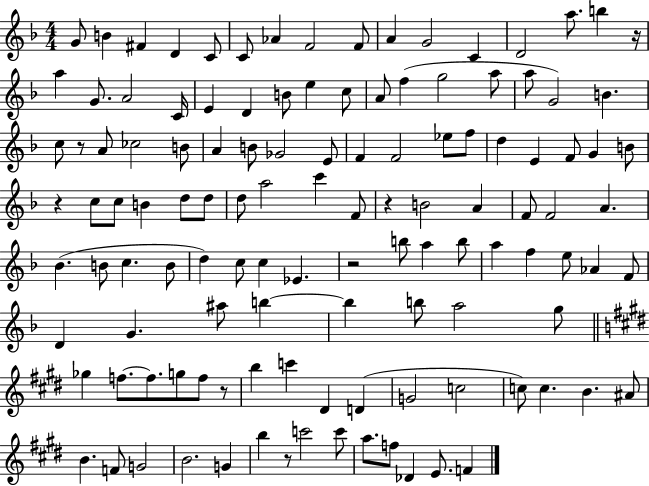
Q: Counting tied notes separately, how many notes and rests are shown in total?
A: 121